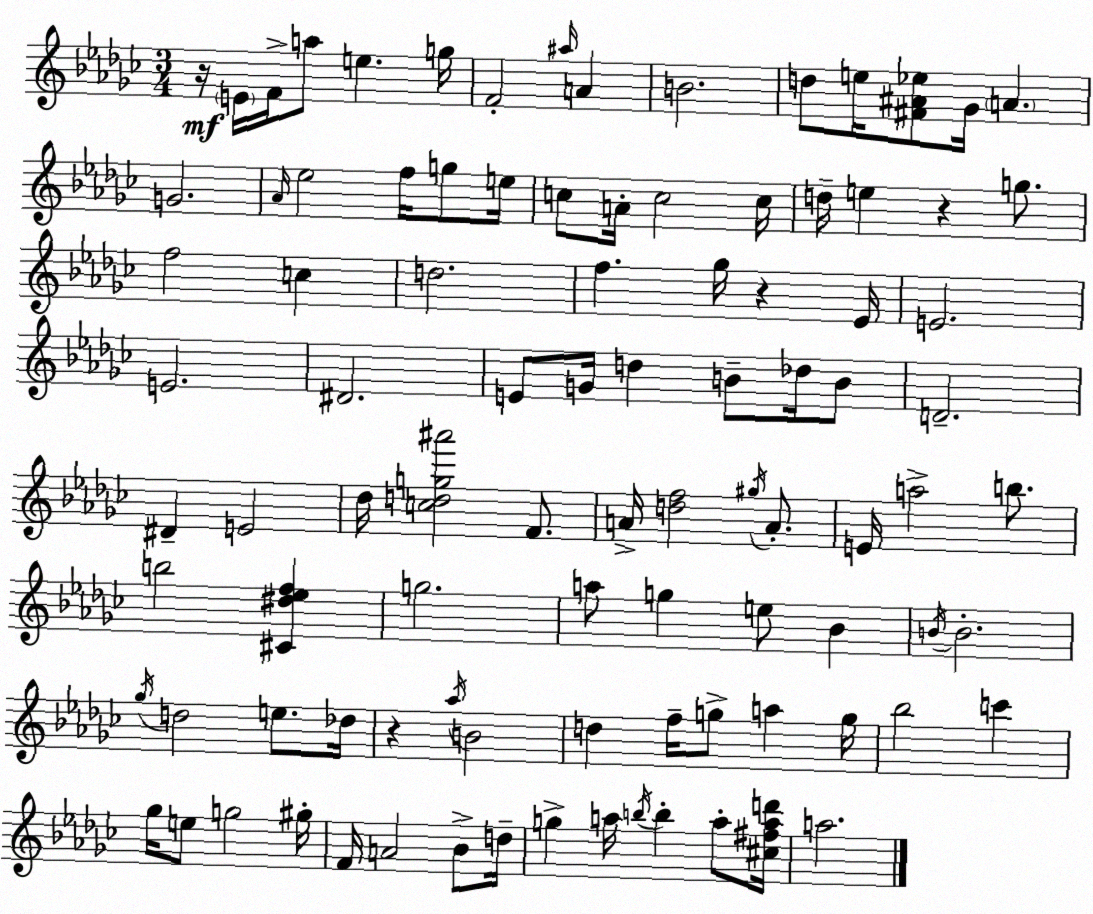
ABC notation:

X:1
T:
M:3/4
L:1/8
K:Ebm
!mf!z/2 =E/2 !accent!F/2 =a =e3 =g/2 | .F4 {^a/2} =A2 | =B6 | =d =e/2 [^F^A_e] G/2 =A3 |
=G6 | {A/2} e4 f/2 =g =e/2 | =c .=A/2 =c4 =c/2 | !tenuto!=d/2 =e2 z2 =g3/2 |
f4 =c2 | =d6 | f3 g/2 z2 E/2 | =E6 |
=E6 | ^D6 | =E =G/2 =d2 !tenuto!=B _d/2 =B | !tenuto!=D6 |
!tenuto!^D2 =E4 | d/2 [=c=d=g^a']4 F3/2 | !accent!=A/2 [=df]4 {/^g/2} .=A3/2 | =E/2 !accent!=a4 =b3/2 |
=b4 [^C^def]2 | =g6 | =a =g2 =e B2 | {/=B/2} .=B6 |
{/g/2} =d4 =e3/2 _d/2 | z2 {/a/2} =B4 | =d2 !tenuto!f/2 !accent!=g =a2 =g/2 | b4 =c'2 |
g/2 =e =g4 .^g/2 | F/2 =A4 !accent!B !tenuto!=d/2 | !accent!=g2 =a/2 {/=b/2} .=b2 .=a [^c^f=a=d']/2 | =a6 |]